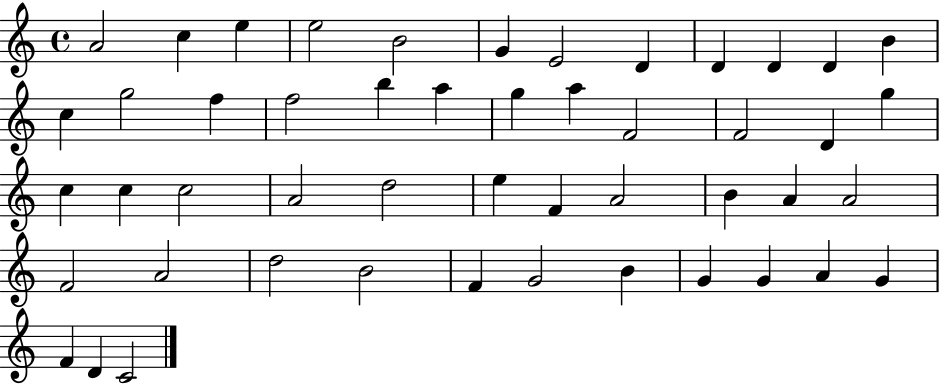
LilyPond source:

{
  \clef treble
  \time 4/4
  \defaultTimeSignature
  \key c \major
  a'2 c''4 e''4 | e''2 b'2 | g'4 e'2 d'4 | d'4 d'4 d'4 b'4 | \break c''4 g''2 f''4 | f''2 b''4 a''4 | g''4 a''4 f'2 | f'2 d'4 g''4 | \break c''4 c''4 c''2 | a'2 d''2 | e''4 f'4 a'2 | b'4 a'4 a'2 | \break f'2 a'2 | d''2 b'2 | f'4 g'2 b'4 | g'4 g'4 a'4 g'4 | \break f'4 d'4 c'2 | \bar "|."
}